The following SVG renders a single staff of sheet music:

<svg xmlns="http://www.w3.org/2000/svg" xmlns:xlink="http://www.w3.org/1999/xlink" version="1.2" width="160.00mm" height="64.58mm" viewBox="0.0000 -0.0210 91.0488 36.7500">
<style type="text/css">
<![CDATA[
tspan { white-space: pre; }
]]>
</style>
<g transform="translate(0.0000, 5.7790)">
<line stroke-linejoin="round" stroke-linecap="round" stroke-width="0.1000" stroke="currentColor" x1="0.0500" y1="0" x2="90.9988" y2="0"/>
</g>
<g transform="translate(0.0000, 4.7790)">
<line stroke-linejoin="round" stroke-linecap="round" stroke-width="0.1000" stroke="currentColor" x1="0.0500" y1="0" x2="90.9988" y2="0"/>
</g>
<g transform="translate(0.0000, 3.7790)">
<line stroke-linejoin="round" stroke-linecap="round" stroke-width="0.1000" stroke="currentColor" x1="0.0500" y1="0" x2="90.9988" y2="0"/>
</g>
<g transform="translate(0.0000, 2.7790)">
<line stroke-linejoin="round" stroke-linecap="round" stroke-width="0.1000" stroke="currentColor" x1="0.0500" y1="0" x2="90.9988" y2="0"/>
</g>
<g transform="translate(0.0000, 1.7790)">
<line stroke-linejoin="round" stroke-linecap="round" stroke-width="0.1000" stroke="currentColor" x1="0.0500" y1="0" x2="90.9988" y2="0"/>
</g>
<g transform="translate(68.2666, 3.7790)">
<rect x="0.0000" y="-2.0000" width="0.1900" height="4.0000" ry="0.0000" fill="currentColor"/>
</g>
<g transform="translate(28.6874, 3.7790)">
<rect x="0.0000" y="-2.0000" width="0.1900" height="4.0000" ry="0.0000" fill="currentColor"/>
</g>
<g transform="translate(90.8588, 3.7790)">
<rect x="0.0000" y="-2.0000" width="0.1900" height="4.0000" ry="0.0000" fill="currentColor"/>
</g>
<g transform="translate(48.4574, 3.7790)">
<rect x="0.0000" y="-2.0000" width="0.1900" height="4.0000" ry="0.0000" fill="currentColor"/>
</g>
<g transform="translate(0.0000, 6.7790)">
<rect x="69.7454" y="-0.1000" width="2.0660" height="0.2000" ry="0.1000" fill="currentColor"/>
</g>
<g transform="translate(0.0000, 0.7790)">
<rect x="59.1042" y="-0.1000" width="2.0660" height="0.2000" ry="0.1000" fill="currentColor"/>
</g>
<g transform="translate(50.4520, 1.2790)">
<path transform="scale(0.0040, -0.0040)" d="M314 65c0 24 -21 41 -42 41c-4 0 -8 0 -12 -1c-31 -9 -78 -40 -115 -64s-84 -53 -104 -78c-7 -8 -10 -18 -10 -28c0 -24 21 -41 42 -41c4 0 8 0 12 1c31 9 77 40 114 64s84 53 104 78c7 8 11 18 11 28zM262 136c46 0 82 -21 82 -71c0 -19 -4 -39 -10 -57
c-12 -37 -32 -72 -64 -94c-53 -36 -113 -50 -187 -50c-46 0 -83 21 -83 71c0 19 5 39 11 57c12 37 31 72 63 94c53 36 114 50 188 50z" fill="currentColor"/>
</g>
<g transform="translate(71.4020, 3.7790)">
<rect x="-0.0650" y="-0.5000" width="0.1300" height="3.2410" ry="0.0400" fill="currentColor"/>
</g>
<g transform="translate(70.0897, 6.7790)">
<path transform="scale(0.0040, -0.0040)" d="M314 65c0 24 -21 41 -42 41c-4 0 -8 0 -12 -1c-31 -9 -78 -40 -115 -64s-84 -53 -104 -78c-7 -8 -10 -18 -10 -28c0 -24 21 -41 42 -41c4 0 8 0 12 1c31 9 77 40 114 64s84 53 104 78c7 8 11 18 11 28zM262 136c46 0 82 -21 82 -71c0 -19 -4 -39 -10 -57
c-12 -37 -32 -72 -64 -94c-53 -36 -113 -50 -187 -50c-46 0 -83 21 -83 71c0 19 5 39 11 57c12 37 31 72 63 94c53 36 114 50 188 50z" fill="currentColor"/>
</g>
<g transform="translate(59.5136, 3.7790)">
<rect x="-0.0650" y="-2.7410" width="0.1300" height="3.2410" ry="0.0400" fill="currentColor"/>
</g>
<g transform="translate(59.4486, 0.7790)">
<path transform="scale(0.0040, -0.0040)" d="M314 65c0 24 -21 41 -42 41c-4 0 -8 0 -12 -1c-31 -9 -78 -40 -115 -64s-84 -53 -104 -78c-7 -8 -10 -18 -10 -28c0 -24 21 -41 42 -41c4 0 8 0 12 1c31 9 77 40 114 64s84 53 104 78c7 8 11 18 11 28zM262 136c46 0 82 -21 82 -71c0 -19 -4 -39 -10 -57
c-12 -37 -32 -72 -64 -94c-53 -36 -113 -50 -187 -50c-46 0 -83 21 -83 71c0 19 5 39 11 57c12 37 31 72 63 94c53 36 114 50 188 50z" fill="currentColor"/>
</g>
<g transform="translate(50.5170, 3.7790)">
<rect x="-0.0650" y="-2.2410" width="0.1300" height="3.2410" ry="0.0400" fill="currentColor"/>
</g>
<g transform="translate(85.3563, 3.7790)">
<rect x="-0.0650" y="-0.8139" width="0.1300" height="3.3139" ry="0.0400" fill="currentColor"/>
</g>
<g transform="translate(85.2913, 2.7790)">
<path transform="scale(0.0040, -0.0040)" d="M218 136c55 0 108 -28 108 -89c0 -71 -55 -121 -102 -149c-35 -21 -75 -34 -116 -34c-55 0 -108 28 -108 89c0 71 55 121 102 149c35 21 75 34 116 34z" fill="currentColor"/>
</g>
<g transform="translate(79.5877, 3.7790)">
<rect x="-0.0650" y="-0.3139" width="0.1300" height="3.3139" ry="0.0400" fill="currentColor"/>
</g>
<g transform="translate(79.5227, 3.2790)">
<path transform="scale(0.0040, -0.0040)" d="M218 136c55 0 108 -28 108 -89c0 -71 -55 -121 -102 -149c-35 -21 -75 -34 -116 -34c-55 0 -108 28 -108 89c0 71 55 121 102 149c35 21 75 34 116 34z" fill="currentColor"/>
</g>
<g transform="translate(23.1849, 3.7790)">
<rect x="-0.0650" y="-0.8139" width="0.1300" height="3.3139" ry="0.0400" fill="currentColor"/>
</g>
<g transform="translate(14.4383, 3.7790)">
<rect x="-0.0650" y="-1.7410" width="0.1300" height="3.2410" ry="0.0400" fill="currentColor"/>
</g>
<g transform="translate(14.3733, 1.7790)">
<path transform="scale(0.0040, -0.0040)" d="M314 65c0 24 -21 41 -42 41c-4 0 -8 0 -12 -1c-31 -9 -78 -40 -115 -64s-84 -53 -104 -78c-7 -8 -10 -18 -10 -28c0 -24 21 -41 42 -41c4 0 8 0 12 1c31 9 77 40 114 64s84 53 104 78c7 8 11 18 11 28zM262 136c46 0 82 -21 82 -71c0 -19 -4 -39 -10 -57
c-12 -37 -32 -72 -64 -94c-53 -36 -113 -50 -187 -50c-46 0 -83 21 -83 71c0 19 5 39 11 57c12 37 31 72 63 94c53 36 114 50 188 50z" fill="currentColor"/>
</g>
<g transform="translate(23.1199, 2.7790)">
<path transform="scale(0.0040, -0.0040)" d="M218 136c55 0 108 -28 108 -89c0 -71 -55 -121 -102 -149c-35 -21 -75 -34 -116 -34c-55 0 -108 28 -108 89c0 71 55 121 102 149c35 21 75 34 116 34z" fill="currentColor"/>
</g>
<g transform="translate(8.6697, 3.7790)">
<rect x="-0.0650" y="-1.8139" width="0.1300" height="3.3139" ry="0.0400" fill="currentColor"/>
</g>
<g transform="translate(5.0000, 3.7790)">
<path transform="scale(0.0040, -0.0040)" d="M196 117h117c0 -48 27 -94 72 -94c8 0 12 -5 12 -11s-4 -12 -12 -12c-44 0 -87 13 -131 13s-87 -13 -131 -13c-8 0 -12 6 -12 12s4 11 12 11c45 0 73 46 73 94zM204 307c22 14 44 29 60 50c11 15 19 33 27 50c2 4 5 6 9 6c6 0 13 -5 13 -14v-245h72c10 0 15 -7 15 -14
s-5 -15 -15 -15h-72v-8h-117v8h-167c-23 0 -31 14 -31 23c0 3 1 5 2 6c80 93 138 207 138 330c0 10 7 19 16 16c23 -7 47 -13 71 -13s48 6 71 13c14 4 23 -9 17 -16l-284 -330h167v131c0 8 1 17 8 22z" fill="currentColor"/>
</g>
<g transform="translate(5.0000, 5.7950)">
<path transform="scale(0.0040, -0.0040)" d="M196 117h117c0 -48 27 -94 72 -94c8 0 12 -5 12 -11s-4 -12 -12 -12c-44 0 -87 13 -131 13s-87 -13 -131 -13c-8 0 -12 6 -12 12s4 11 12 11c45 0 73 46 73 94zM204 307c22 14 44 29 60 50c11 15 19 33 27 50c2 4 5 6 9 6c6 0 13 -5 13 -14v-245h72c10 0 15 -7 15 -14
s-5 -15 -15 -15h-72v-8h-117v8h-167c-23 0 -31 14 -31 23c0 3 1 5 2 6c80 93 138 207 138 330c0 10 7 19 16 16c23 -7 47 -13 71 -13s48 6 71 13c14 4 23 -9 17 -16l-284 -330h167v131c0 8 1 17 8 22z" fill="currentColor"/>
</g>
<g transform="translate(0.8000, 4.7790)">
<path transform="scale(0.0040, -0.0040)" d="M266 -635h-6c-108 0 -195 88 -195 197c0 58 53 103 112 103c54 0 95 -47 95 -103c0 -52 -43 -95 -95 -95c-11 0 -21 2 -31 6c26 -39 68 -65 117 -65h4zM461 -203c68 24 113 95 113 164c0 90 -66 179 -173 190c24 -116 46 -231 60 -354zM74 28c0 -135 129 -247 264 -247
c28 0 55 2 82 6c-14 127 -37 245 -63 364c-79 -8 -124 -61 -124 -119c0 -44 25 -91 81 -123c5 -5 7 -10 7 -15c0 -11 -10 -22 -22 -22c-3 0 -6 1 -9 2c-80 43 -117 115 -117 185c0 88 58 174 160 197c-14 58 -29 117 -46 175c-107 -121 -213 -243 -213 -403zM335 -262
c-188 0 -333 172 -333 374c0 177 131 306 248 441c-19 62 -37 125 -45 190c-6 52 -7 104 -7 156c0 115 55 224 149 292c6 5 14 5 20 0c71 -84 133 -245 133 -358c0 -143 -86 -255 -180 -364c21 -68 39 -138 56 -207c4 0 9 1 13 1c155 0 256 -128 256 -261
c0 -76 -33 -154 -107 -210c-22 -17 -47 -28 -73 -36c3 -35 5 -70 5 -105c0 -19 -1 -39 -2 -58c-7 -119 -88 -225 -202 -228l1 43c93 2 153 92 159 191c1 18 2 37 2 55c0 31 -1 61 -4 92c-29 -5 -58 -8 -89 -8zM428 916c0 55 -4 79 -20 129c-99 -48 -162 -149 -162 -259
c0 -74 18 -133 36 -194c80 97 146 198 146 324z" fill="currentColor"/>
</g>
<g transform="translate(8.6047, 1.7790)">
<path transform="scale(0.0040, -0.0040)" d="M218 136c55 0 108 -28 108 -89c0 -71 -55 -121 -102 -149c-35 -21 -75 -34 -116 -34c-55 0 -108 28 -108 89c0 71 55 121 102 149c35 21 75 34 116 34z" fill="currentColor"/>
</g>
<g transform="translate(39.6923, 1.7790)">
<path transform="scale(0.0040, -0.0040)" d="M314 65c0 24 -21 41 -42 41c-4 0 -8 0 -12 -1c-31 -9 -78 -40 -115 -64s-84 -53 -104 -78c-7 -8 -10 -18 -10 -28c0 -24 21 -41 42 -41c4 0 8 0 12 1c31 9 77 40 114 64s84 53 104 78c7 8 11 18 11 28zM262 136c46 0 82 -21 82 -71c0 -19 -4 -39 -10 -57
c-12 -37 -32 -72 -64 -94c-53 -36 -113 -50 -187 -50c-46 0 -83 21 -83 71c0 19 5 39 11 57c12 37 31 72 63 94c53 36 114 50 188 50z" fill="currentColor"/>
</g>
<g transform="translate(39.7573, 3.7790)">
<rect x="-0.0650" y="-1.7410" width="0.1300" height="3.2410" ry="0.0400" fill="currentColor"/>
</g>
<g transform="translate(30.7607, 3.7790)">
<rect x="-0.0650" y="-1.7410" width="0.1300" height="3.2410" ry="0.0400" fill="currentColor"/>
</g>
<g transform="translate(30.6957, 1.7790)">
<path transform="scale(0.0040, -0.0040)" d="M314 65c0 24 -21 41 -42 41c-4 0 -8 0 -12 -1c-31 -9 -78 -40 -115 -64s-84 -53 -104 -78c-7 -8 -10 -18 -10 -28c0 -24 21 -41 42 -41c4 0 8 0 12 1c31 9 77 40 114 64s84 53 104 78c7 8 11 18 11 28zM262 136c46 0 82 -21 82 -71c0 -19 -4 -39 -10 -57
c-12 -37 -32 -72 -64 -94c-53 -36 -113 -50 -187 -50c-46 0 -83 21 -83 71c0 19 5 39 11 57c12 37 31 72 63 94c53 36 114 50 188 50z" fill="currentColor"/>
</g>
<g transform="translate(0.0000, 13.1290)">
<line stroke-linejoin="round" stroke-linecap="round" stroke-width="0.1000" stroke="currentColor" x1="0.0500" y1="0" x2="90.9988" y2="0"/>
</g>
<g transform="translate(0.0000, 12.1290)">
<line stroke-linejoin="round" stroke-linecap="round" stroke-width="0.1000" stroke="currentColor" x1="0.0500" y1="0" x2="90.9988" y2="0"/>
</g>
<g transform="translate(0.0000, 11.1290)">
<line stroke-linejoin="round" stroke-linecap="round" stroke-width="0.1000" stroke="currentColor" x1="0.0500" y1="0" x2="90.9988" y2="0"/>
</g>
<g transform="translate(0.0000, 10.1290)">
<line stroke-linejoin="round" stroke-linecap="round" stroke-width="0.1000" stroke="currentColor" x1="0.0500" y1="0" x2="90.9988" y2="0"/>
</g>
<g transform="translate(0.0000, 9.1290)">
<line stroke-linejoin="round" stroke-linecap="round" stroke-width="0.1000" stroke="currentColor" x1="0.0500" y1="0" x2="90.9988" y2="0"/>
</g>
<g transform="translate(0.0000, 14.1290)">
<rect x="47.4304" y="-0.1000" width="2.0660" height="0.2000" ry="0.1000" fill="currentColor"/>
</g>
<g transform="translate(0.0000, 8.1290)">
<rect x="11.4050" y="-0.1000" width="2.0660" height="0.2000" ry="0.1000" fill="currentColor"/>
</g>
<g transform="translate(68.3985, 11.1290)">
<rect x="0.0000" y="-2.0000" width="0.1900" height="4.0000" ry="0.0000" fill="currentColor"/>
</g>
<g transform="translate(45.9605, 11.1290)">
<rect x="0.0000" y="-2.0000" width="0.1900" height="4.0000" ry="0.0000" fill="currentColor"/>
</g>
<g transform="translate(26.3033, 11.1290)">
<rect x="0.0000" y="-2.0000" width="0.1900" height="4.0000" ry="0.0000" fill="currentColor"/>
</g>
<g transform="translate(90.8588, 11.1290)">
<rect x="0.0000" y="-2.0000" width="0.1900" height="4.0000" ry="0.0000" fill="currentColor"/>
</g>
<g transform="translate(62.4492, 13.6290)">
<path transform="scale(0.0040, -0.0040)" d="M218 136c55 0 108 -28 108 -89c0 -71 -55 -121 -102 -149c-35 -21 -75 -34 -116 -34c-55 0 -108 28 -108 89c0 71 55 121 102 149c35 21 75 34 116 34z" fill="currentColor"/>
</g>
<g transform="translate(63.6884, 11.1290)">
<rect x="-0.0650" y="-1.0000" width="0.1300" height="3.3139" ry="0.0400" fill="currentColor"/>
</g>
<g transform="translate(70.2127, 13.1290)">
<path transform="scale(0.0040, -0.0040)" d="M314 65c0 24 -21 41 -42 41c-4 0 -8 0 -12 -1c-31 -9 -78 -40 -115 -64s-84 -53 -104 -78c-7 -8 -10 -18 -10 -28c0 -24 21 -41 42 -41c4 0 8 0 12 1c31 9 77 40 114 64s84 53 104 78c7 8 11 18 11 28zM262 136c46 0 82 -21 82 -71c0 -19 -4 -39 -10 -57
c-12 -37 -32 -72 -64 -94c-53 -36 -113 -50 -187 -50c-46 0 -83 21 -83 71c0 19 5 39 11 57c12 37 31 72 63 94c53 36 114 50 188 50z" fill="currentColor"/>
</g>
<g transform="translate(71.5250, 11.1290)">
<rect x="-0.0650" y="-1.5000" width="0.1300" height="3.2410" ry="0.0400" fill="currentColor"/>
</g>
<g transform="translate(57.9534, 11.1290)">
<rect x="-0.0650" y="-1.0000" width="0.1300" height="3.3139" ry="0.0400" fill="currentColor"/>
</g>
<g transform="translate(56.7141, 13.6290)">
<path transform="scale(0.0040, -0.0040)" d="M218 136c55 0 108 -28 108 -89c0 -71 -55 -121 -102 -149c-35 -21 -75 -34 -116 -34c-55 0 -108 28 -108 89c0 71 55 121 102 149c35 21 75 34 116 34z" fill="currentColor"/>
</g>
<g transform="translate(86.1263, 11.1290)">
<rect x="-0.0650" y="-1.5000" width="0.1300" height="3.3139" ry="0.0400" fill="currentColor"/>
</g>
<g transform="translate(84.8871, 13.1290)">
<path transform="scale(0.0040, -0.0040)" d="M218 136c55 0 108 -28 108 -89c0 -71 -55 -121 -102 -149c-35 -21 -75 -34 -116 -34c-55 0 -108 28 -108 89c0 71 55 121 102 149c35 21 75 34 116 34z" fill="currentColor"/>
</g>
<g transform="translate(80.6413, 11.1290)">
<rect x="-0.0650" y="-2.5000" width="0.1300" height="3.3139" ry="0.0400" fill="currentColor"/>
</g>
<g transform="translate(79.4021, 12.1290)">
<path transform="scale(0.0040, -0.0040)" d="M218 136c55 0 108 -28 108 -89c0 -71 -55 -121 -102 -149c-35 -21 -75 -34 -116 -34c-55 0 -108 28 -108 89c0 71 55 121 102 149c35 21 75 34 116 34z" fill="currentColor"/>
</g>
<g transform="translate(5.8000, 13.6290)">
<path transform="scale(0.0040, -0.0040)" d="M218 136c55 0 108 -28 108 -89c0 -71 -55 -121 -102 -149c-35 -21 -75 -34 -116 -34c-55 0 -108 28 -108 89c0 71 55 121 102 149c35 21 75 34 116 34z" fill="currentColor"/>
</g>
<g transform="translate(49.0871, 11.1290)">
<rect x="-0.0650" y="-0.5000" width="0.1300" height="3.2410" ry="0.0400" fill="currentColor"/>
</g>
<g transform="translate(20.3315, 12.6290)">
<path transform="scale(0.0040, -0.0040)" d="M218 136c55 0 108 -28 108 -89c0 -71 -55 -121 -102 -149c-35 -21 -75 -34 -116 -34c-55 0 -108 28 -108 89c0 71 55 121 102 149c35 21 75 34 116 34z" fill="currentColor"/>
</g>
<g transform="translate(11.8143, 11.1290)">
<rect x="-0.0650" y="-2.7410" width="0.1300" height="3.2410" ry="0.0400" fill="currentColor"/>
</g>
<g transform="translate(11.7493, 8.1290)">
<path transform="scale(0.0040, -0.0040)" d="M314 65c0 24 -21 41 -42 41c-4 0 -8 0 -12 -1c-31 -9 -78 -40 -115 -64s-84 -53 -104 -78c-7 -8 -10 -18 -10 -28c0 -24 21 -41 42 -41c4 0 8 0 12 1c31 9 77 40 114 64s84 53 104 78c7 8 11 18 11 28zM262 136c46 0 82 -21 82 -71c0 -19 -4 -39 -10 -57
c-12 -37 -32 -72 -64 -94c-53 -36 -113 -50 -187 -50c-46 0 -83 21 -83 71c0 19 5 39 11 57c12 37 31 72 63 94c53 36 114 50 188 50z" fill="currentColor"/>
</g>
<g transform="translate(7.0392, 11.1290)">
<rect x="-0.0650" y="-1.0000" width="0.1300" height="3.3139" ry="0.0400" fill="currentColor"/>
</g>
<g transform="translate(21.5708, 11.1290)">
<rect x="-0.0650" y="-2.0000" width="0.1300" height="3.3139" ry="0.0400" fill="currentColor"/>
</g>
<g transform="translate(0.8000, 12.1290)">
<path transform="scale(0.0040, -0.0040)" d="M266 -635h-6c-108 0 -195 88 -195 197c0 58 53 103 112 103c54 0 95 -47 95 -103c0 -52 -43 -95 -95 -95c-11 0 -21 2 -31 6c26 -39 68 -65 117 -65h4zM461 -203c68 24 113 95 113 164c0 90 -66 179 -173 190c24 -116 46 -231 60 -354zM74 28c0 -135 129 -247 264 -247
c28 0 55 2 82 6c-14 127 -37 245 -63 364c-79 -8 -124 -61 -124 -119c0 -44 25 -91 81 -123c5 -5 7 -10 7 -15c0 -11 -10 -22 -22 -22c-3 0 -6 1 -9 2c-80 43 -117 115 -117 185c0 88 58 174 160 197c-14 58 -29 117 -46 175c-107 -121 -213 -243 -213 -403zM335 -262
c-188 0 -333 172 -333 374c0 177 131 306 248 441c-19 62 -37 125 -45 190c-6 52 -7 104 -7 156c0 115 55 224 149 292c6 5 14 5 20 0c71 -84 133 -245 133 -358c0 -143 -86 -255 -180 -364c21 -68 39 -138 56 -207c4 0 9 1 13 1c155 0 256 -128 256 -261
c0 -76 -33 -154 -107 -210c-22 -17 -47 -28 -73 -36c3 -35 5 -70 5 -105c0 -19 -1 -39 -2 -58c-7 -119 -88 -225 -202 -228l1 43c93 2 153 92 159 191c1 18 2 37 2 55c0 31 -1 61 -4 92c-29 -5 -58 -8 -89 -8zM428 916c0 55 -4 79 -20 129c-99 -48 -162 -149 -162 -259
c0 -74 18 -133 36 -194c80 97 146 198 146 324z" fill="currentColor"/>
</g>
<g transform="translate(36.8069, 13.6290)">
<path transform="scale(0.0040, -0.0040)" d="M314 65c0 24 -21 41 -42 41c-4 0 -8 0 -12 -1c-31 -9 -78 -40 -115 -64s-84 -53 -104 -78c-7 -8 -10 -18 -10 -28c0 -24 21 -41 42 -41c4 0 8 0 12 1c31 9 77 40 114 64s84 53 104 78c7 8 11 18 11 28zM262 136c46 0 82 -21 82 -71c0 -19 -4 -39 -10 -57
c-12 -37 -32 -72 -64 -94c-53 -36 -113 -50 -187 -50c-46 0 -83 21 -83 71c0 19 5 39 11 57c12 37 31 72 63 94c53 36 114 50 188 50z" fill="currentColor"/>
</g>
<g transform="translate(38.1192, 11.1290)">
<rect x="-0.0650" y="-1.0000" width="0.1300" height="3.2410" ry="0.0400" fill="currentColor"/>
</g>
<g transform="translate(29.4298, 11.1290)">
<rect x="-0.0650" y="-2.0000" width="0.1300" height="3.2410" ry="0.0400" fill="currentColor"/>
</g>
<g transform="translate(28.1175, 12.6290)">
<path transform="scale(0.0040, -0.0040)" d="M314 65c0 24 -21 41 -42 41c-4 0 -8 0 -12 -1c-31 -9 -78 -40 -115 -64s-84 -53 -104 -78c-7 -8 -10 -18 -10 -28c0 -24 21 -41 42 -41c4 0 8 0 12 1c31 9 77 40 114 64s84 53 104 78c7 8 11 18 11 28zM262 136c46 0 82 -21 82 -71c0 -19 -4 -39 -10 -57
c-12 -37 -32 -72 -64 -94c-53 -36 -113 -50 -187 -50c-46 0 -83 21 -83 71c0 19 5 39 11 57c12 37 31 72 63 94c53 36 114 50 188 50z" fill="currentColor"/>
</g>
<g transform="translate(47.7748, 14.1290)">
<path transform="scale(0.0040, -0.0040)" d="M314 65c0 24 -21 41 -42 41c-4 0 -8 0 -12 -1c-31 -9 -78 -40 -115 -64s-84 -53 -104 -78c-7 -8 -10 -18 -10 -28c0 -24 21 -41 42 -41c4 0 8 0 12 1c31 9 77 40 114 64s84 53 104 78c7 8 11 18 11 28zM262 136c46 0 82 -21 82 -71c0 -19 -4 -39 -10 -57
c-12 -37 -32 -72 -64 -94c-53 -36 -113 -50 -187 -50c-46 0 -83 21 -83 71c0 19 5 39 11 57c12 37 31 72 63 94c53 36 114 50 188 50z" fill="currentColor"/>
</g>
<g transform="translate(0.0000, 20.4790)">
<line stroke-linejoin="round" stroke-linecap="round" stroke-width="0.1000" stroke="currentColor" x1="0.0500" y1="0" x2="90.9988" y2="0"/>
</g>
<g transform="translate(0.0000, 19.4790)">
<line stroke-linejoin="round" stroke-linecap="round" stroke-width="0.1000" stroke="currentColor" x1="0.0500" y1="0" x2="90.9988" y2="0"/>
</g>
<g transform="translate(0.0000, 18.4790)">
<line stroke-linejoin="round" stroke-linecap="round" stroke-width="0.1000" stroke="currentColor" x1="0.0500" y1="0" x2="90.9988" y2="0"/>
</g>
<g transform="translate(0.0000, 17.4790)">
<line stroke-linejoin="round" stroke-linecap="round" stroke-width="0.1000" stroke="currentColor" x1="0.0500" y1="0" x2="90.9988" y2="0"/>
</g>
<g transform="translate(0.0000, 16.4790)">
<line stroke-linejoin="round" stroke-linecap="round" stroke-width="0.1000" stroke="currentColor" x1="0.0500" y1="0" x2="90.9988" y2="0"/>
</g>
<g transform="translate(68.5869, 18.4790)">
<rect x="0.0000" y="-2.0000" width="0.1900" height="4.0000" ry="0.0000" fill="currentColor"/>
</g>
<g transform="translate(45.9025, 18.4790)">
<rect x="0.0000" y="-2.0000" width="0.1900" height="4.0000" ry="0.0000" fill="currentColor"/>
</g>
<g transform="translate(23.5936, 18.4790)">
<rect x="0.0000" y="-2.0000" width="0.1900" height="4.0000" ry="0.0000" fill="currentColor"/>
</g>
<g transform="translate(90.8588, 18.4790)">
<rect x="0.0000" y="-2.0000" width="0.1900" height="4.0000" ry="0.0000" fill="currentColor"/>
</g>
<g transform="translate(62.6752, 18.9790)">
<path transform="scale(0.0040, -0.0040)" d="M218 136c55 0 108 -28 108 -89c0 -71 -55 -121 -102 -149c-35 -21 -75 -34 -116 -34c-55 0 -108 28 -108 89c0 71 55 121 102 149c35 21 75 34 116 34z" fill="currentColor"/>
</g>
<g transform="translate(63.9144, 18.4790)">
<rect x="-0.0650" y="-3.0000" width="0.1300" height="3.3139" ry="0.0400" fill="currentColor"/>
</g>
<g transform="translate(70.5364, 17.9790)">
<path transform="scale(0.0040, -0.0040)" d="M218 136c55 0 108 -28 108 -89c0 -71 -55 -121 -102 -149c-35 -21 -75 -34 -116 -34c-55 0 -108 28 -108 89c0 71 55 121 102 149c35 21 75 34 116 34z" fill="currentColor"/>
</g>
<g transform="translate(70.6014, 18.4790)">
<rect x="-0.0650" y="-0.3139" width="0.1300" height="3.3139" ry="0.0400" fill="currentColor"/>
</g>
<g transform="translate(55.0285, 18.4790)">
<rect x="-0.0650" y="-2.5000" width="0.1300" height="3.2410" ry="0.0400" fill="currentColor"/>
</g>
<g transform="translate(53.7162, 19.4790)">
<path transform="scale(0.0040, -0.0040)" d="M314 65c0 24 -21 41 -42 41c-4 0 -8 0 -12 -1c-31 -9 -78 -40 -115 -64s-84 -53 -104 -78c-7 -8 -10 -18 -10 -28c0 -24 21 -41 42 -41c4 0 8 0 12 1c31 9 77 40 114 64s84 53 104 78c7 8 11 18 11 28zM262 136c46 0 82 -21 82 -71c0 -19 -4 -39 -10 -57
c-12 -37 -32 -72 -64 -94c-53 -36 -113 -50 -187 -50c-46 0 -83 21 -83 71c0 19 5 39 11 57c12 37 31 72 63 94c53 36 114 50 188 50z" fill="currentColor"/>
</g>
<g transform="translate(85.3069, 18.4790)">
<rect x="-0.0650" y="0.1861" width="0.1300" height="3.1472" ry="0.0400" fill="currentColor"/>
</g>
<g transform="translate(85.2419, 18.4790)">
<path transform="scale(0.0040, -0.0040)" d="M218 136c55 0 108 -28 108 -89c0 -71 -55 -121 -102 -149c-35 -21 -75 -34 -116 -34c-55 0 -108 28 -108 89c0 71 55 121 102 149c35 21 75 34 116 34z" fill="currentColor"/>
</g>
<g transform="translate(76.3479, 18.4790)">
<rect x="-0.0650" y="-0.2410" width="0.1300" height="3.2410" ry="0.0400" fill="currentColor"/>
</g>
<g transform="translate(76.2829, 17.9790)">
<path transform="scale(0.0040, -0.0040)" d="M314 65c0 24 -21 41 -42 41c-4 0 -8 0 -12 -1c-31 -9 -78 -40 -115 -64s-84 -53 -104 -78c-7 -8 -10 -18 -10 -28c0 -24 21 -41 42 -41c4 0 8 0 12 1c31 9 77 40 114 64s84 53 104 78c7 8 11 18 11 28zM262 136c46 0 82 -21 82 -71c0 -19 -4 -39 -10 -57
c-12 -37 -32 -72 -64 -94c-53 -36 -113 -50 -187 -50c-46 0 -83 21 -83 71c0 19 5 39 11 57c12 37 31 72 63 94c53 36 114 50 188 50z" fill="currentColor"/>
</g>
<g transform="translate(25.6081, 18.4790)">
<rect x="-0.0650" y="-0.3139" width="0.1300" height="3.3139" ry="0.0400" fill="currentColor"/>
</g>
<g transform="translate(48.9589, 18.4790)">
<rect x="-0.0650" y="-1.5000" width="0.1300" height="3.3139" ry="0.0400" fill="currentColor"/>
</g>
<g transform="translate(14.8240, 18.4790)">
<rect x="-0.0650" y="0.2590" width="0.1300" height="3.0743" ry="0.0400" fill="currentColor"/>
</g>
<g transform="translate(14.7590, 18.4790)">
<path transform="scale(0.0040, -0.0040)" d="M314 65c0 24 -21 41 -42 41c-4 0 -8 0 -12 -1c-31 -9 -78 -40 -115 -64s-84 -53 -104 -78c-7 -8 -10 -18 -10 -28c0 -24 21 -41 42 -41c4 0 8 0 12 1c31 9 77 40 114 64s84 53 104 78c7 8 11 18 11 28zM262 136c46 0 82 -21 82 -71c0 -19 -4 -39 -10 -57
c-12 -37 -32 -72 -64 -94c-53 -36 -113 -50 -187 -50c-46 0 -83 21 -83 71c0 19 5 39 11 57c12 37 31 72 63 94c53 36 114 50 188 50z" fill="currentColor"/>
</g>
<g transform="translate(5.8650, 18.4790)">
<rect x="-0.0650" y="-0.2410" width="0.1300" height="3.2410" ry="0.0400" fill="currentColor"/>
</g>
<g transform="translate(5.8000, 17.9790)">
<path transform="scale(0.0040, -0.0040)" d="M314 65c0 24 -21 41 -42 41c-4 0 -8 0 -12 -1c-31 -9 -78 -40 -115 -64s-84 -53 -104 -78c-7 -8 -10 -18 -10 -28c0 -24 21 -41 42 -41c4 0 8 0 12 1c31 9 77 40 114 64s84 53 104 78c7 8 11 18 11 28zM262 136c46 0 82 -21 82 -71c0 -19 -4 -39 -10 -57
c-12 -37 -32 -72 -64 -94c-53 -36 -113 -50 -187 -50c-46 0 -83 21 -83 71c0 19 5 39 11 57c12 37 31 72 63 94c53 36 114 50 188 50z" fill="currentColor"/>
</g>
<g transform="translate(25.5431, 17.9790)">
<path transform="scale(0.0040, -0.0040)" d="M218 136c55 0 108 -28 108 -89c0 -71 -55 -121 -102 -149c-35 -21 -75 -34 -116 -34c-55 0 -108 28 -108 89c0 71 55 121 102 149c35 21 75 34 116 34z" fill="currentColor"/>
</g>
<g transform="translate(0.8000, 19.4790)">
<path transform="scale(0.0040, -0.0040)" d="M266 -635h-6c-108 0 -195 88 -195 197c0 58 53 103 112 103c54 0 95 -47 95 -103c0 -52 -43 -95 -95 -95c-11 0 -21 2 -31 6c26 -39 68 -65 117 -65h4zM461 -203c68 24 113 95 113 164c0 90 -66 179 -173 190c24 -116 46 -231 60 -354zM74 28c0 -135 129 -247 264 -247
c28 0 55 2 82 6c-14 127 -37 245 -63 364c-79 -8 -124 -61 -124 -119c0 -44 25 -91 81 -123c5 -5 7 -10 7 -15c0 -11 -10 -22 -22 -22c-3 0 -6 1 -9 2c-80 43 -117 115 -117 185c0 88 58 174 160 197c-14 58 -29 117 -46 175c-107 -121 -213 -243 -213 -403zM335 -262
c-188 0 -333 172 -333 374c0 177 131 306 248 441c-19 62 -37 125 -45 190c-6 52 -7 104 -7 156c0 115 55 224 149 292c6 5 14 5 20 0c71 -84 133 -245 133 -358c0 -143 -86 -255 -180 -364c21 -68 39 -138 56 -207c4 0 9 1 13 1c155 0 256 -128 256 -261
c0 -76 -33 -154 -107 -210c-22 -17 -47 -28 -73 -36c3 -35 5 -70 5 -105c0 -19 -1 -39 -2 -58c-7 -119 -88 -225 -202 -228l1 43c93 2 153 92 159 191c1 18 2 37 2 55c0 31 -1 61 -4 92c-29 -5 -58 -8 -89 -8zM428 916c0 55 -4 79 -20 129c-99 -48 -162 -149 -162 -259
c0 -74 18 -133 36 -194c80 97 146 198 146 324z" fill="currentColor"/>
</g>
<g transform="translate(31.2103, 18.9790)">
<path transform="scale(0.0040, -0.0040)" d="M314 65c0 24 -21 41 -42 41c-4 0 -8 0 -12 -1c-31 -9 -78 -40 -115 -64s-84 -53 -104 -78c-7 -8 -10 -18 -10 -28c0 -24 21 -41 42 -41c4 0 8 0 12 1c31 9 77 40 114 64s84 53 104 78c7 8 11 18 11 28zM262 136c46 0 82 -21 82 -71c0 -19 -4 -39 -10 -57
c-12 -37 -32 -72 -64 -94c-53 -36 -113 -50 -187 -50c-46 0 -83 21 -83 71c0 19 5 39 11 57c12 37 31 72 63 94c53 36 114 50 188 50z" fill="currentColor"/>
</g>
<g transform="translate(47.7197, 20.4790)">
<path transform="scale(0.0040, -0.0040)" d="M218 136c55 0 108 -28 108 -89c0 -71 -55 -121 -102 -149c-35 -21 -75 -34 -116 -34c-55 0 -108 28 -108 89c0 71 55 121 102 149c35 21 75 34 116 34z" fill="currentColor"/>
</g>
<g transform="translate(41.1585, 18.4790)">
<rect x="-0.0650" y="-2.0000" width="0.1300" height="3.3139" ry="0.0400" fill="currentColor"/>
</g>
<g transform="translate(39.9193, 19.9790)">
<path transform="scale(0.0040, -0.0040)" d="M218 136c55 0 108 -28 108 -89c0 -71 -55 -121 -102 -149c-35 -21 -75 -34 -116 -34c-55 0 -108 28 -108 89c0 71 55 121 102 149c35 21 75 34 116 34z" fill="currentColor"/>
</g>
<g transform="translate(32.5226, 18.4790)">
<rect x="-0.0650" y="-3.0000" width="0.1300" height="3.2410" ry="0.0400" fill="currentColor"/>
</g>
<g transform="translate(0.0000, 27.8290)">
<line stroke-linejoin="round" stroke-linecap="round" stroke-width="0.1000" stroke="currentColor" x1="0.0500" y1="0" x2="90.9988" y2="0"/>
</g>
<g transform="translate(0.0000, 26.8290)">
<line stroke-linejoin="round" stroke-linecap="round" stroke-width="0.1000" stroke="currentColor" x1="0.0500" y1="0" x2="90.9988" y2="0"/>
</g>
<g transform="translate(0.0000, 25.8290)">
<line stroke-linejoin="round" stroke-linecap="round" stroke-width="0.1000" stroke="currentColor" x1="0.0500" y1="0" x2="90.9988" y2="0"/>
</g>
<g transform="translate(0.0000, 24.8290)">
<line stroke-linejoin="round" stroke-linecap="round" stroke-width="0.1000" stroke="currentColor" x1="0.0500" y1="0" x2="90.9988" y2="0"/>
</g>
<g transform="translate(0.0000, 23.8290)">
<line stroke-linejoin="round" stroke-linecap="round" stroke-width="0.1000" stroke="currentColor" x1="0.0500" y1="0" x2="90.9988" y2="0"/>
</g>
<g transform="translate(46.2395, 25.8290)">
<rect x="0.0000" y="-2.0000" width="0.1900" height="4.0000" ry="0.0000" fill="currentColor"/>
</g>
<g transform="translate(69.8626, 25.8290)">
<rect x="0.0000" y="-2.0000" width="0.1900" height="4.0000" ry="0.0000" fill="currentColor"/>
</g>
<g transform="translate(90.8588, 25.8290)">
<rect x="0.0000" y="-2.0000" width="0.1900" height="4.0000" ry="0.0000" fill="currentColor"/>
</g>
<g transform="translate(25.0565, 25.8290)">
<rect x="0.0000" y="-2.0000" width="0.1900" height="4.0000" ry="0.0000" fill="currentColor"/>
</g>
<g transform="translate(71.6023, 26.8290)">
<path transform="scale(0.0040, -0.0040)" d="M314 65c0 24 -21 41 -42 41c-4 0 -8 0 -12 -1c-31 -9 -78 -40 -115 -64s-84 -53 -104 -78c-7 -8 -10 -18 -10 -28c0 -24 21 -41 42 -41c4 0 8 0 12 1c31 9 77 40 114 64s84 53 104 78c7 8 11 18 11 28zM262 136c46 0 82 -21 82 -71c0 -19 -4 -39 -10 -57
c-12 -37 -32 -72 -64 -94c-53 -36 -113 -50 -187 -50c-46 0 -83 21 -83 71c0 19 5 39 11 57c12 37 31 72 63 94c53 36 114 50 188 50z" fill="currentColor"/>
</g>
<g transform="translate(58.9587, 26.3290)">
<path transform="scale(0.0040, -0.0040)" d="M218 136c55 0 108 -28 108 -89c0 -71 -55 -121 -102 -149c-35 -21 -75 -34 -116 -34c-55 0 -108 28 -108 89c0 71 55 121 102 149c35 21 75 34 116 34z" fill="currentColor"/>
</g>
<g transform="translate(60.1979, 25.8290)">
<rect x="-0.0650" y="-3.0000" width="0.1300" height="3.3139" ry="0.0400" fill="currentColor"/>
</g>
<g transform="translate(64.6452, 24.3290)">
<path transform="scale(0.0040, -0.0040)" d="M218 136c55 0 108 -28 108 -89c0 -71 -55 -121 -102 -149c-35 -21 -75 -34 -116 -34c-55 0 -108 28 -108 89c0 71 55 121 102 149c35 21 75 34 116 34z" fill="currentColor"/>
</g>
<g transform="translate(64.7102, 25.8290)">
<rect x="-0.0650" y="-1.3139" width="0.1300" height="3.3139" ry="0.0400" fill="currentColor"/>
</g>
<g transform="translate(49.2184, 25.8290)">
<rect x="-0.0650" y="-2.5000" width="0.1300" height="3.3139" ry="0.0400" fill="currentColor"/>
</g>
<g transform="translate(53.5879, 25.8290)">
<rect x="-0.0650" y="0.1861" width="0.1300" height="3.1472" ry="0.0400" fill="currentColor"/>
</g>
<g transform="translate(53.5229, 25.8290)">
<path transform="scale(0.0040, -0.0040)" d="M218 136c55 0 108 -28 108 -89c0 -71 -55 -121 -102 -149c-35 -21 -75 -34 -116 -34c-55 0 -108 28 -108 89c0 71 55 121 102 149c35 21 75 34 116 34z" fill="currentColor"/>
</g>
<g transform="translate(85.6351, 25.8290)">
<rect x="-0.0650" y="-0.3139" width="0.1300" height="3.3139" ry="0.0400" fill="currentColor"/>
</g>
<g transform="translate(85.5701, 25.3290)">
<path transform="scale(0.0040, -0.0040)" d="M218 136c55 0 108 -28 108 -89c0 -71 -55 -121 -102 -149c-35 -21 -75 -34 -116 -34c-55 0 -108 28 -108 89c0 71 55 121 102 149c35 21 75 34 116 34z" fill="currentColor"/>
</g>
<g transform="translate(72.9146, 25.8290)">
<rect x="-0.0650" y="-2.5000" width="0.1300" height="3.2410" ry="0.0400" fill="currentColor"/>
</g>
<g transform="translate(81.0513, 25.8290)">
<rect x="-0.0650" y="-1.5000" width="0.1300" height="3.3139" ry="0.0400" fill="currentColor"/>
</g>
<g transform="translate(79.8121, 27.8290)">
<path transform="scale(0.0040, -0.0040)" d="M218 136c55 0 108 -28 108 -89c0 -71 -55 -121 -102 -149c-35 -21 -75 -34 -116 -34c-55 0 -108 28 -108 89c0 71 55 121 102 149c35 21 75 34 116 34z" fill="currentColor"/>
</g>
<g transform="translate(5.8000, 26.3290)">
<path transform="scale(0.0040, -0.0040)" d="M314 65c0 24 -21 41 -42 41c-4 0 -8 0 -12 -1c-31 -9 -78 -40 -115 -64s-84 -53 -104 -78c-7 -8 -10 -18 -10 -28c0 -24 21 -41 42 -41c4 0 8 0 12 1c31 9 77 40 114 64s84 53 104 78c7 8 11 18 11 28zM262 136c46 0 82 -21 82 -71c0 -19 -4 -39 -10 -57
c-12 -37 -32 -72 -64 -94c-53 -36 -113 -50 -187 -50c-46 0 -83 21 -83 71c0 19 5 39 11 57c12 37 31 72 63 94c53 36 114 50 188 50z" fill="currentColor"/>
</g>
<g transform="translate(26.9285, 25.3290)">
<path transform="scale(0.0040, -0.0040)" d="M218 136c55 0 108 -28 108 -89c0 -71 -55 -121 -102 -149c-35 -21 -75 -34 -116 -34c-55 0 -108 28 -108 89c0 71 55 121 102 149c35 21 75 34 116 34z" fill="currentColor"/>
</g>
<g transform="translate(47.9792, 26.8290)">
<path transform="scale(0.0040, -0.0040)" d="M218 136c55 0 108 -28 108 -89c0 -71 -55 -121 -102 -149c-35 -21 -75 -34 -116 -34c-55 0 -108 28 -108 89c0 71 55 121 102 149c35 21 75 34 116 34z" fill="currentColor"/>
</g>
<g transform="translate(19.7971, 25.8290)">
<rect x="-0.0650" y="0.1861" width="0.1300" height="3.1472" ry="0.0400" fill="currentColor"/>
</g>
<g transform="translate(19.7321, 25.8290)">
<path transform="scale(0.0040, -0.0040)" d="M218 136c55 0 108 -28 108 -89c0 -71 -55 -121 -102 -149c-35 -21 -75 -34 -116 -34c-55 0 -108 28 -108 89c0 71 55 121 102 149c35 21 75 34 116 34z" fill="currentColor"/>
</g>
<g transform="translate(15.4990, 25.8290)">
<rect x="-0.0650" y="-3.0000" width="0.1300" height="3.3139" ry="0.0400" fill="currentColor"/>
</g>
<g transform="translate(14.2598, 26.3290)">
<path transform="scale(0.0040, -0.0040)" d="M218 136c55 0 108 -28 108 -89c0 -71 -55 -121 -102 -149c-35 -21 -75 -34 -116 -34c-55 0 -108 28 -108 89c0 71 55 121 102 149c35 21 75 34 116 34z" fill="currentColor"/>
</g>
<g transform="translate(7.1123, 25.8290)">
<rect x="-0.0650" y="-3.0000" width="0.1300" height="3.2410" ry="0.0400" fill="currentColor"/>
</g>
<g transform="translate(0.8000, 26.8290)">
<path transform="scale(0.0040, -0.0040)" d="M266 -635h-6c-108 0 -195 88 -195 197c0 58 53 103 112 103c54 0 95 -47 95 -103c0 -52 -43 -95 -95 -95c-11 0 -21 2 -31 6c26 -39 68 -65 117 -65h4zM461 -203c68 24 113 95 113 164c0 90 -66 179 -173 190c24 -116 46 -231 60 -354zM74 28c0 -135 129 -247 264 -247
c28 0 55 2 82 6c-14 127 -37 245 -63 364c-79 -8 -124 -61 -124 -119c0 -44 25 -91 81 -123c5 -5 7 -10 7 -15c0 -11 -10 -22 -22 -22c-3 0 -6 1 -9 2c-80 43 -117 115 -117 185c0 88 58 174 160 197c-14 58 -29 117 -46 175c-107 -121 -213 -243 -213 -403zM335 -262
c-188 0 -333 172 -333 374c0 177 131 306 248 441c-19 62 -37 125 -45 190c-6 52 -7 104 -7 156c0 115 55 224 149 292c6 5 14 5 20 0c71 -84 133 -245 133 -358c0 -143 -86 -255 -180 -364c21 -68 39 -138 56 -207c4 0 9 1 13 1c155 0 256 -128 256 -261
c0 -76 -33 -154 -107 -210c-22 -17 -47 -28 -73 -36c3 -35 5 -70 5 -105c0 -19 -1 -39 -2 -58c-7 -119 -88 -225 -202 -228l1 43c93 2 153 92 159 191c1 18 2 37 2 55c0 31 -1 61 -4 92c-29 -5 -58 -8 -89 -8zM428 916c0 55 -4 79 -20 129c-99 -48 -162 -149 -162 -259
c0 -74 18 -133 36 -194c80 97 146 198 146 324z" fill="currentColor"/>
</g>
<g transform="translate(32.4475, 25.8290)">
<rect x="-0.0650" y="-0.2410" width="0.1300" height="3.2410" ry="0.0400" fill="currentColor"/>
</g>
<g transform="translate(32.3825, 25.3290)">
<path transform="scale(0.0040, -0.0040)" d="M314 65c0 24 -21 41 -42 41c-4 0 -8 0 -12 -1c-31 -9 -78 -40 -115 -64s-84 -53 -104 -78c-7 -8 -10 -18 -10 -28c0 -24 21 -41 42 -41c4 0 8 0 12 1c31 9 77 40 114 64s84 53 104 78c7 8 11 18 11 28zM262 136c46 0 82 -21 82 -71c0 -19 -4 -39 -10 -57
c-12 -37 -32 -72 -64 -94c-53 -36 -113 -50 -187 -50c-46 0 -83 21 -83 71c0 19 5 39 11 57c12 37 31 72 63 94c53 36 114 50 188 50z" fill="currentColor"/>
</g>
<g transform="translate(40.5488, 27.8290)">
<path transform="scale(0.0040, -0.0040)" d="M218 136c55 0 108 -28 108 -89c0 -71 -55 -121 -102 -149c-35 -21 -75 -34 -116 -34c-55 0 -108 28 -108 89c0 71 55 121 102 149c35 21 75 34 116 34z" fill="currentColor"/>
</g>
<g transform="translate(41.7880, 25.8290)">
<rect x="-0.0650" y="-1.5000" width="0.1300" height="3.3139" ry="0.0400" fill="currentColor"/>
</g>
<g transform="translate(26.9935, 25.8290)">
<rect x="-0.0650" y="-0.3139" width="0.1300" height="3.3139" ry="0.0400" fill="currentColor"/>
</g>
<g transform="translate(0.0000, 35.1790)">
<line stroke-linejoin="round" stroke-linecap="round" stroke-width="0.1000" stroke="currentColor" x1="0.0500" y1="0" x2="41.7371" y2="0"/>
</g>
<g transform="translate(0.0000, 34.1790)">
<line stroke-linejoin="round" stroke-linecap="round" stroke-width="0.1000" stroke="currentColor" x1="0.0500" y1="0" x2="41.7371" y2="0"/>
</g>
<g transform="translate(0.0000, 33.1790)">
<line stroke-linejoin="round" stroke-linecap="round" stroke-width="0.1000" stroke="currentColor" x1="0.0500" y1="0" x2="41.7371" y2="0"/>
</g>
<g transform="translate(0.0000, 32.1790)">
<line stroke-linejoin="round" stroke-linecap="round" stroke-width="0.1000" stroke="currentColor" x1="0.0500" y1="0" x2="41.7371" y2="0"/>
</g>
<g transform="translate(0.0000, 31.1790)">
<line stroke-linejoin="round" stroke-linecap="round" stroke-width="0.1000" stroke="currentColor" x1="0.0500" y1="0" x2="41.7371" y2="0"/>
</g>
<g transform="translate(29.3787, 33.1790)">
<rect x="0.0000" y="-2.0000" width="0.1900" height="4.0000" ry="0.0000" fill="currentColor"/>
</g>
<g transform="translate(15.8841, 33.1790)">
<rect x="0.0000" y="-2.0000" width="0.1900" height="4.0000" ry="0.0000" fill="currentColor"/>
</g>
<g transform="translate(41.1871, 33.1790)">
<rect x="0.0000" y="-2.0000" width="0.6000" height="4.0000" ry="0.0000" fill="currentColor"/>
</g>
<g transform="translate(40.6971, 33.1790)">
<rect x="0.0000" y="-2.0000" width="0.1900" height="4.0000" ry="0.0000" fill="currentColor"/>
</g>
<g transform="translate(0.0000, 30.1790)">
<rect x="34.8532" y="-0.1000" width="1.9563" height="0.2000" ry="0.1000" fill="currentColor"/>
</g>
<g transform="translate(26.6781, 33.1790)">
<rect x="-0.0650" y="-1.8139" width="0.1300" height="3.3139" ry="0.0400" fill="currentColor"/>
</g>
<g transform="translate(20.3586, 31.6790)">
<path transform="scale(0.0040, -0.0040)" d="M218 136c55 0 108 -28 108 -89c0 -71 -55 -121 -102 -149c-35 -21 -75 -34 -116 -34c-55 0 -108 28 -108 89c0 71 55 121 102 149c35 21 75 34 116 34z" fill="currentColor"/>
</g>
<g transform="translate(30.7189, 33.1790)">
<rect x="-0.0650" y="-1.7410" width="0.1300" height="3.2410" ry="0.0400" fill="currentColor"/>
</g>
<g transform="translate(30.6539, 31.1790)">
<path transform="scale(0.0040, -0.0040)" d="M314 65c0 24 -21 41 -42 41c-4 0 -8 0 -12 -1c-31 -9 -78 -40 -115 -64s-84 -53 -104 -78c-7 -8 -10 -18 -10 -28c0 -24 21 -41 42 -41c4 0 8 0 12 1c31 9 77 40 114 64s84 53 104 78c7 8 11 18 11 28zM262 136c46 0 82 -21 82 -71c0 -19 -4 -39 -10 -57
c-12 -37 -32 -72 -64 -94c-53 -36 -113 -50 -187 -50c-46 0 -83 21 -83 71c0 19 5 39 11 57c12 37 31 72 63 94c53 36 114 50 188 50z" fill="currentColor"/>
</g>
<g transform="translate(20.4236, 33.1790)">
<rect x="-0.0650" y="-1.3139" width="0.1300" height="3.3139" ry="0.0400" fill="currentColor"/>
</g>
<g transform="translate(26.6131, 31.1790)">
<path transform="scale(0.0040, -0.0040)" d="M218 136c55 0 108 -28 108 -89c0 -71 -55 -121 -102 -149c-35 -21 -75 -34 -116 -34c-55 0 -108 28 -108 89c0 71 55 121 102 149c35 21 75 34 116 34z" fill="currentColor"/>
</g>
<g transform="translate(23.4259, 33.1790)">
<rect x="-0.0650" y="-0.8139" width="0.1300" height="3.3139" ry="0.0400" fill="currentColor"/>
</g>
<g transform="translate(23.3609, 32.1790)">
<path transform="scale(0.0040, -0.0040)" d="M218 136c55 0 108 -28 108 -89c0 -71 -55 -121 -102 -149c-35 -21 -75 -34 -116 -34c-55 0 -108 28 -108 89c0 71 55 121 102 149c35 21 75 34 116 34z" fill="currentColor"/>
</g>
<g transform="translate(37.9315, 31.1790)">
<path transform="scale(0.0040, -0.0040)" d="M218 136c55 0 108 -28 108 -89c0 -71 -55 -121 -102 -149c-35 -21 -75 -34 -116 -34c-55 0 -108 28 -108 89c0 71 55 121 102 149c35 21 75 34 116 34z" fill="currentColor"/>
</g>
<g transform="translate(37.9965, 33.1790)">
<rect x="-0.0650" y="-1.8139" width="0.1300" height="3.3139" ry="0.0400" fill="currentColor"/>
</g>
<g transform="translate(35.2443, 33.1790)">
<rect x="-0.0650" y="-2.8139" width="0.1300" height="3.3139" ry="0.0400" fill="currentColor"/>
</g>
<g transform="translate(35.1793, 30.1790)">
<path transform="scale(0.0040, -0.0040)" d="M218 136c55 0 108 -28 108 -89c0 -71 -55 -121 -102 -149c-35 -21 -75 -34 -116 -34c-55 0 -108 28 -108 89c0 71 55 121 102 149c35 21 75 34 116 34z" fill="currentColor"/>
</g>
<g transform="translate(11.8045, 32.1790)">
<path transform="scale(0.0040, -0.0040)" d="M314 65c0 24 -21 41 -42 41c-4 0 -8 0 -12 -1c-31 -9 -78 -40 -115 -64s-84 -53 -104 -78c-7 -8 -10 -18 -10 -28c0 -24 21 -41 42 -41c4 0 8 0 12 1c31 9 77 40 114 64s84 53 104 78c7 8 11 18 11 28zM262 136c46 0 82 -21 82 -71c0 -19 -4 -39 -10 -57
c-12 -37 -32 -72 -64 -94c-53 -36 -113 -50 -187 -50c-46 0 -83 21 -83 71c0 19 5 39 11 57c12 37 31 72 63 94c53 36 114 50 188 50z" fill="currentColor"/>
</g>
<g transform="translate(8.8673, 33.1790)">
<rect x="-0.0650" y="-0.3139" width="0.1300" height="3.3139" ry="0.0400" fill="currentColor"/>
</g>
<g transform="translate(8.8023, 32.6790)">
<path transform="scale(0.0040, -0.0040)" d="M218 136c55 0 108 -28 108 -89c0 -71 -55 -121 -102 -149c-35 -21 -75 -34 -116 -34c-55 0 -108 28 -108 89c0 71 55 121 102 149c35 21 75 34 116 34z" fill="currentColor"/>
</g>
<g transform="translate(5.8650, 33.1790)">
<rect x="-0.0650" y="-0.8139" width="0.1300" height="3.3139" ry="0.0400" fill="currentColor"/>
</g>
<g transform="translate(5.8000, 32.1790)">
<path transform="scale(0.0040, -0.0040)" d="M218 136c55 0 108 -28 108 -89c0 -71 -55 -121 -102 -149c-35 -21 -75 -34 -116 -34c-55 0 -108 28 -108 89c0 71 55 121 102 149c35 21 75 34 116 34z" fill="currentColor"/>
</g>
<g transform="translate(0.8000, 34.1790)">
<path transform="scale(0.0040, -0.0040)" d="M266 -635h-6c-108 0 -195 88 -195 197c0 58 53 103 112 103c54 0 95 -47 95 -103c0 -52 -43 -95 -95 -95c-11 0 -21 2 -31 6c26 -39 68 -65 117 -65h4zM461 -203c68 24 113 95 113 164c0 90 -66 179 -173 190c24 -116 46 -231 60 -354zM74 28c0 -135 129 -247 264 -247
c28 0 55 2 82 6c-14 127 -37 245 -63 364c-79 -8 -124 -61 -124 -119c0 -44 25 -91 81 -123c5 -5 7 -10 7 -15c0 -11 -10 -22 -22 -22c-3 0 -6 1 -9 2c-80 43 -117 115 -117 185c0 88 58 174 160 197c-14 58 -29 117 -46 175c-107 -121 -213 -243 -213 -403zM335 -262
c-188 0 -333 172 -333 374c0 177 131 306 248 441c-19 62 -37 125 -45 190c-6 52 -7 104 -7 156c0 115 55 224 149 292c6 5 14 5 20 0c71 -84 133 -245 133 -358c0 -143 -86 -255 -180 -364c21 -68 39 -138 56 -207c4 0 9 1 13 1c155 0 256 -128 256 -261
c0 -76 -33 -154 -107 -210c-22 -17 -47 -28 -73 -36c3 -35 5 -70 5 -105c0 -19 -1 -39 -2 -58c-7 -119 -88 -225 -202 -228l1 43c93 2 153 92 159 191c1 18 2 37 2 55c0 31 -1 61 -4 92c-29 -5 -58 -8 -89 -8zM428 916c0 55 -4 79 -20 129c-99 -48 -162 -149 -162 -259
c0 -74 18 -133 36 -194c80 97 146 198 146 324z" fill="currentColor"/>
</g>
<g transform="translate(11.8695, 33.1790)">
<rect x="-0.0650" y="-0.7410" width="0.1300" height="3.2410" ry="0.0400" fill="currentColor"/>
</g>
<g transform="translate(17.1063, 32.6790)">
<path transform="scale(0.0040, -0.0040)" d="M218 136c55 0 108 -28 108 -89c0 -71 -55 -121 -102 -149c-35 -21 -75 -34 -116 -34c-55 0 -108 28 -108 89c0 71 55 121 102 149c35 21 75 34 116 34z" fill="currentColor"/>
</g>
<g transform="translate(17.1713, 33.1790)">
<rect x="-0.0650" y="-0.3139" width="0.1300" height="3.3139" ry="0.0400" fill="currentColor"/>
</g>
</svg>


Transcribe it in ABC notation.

X:1
T:
M:4/4
L:1/8
K:C
f2 f4 d2 | f4 f4 | g4 a4 | C4 c2 d2 |
D2 a4 F2 | F4 D4 | C4 D2 D2 | E4 G2 E2 |
c4 B4 | c2 A4 F2 | E2 G4 A2 | c2 c4 B2 |
A4 A2 B2 | c2 c4 E2 | G2 B2 A2 e2 | G4 E2 c2 |
d2 c2 d4 | c2 e2 d2 f2 | f4 a2 f2 |]